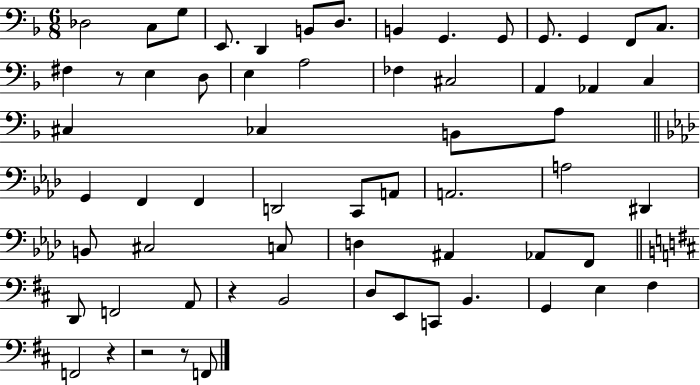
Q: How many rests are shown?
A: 5